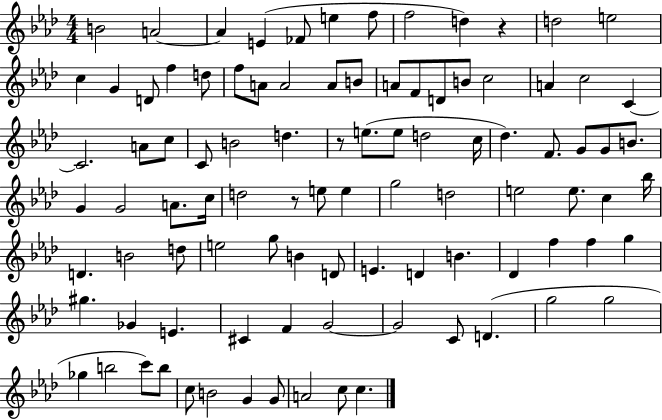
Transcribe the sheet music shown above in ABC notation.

X:1
T:
M:4/4
L:1/8
K:Ab
=B4 =A4- | =A2 (=E2 _F =e2 =f | f4 =d2) z2 | =d4 =e4 |
c2 G2 =D f2 =d | f =A =A4 =A =B | =A F =D =B c4 | =A2 c4 C2- |
C6 =A c | C =B4 =d3 | z (=e3/2 =e =d4 c/2 | d3) F3/2 G G =B3/2 |
G2 G4 =A3/2 c/2 | =d4 z =e =e2 | g4 =d4 | =e4 =e3/2 c2 b/2 |
=D3 =B4 =d | =e4 g =B2 =D | =E3 =D2 =B3 | D2 f2 f2 g2 |
^g3 _G2 =E3 | ^C2 F2 G4- | G4 C (=D3 | g4 g4 |
_g2 =b4 c') =b | c =B4 G2 G | =A4 c c3 |]